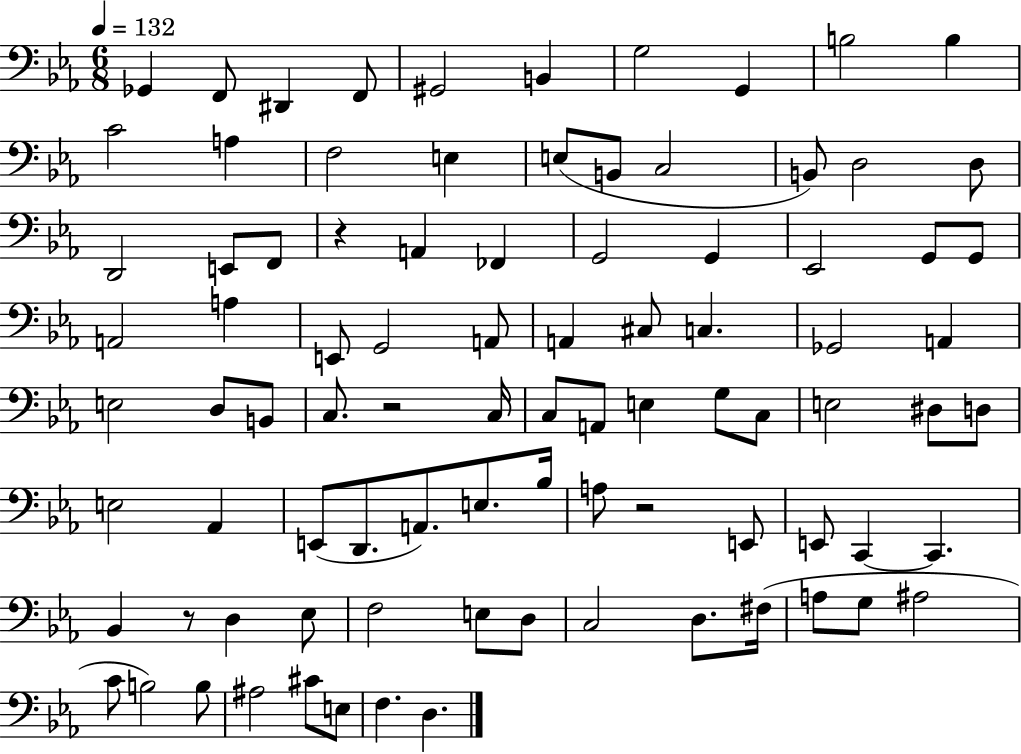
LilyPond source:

{
  \clef bass
  \numericTimeSignature
  \time 6/8
  \key ees \major
  \tempo 4 = 132
  ges,4 f,8 dis,4 f,8 | gis,2 b,4 | g2 g,4 | b2 b4 | \break c'2 a4 | f2 e4 | e8( b,8 c2 | b,8) d2 d8 | \break d,2 e,8 f,8 | r4 a,4 fes,4 | g,2 g,4 | ees,2 g,8 g,8 | \break a,2 a4 | e,8 g,2 a,8 | a,4 cis8 c4. | ges,2 a,4 | \break e2 d8 b,8 | c8. r2 c16 | c8 a,8 e4 g8 c8 | e2 dis8 d8 | \break e2 aes,4 | e,8( d,8. a,8.) e8. bes16 | a8 r2 e,8 | e,8 c,4~ c,4. | \break bes,4 r8 d4 ees8 | f2 e8 d8 | c2 d8. fis16( | a8 g8 ais2 | \break c'8 b2) b8 | ais2 cis'8 e8 | f4. d4. | \bar "|."
}